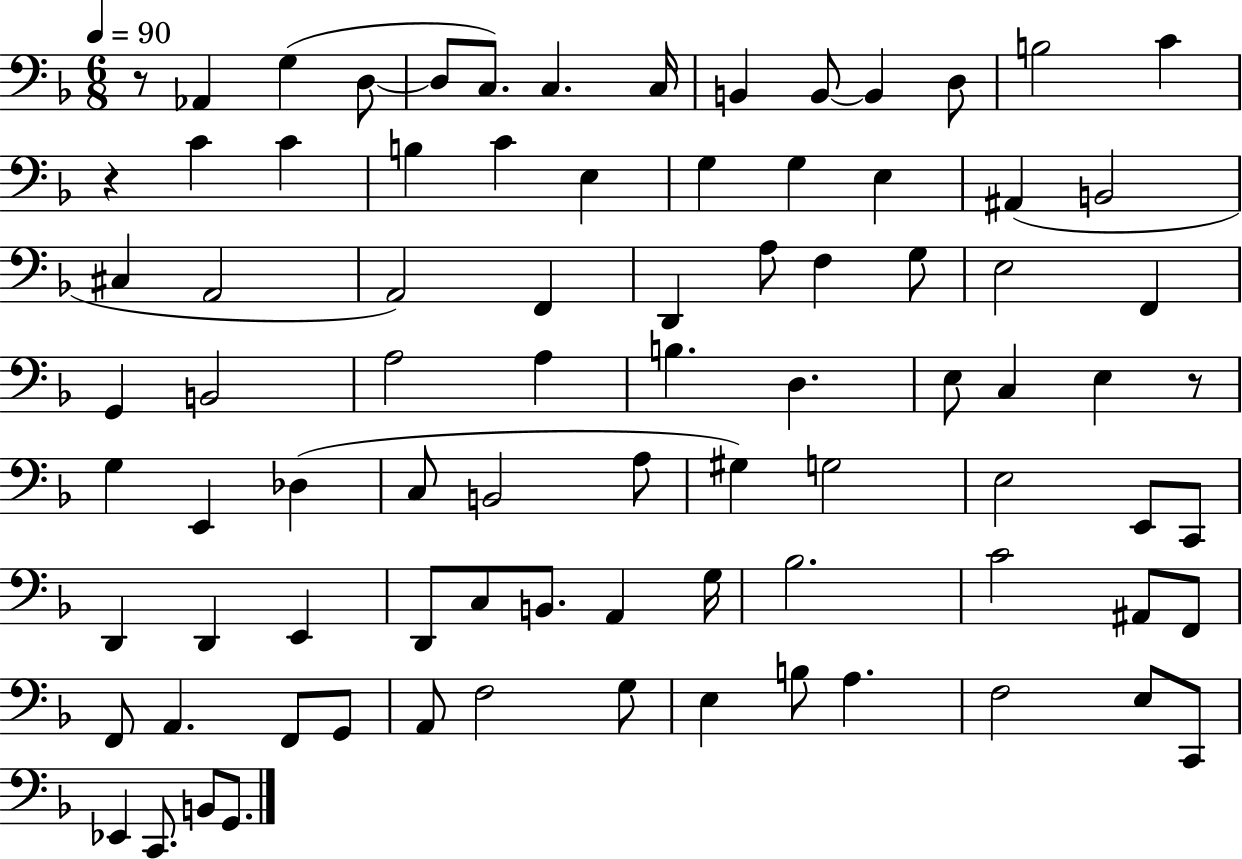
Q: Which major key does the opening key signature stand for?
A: F major